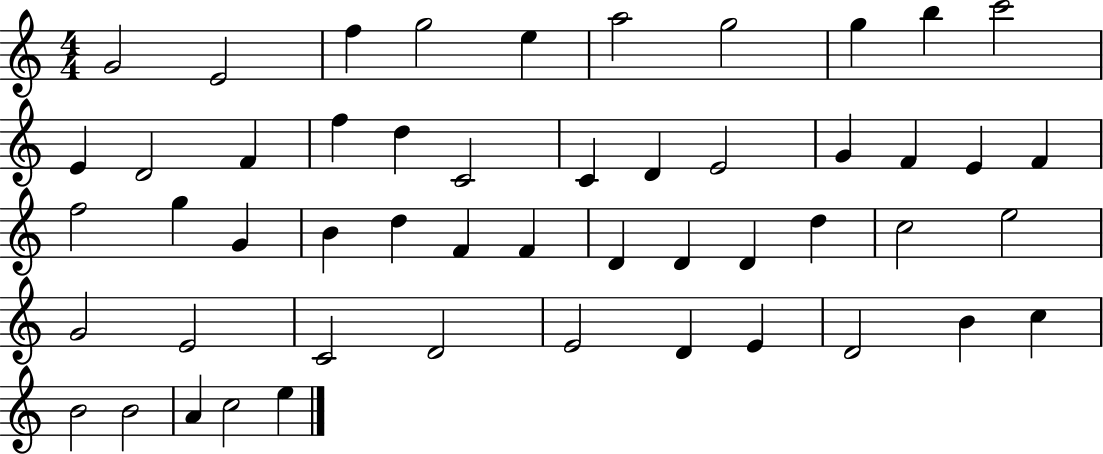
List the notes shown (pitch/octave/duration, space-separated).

G4/h E4/h F5/q G5/h E5/q A5/h G5/h G5/q B5/q C6/h E4/q D4/h F4/q F5/q D5/q C4/h C4/q D4/q E4/h G4/q F4/q E4/q F4/q F5/h G5/q G4/q B4/q D5/q F4/q F4/q D4/q D4/q D4/q D5/q C5/h E5/h G4/h E4/h C4/h D4/h E4/h D4/q E4/q D4/h B4/q C5/q B4/h B4/h A4/q C5/h E5/q